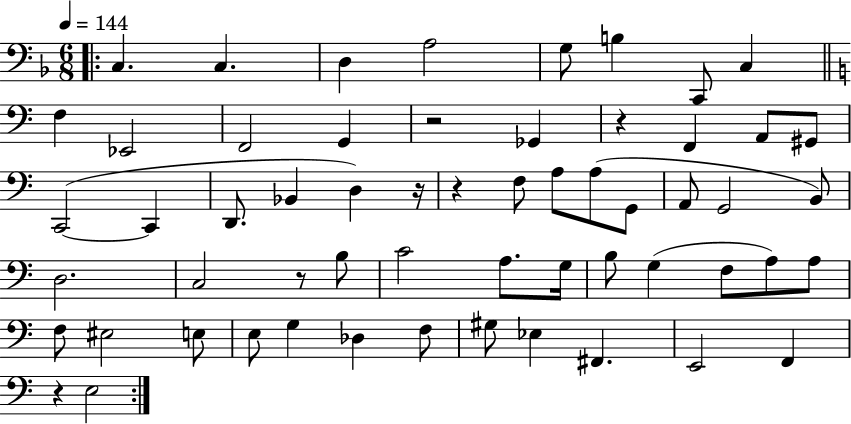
X:1
T:
M:6/8
L:1/8
Q:1/4=144
K:F clef=bass
|: C,3 C,3 | D,2 A,4 | G, =B,2 C,, C,2 ||
K:Am clef=bass
F,2 _E,,4 | F,,4 G,,2 | z4 _G,,2 | z2 F,,2 A,, ^G,, |
(C,,4- C,,2 | D,,3/2 _B,,2 D,2) z/2 | z2 F, A, (A, G,, | A,, G,,4 B,,) |
D,6 | C,4 z B, | C4 A,3/2 G,/2 | B, (G,2 F, A,) A, |
F, ^E,4 =E, | E, G,2 _D,2 F, | ^G, _E,2 ^F,,3 | E,,4 F,,2 |
z2 E,4 :|